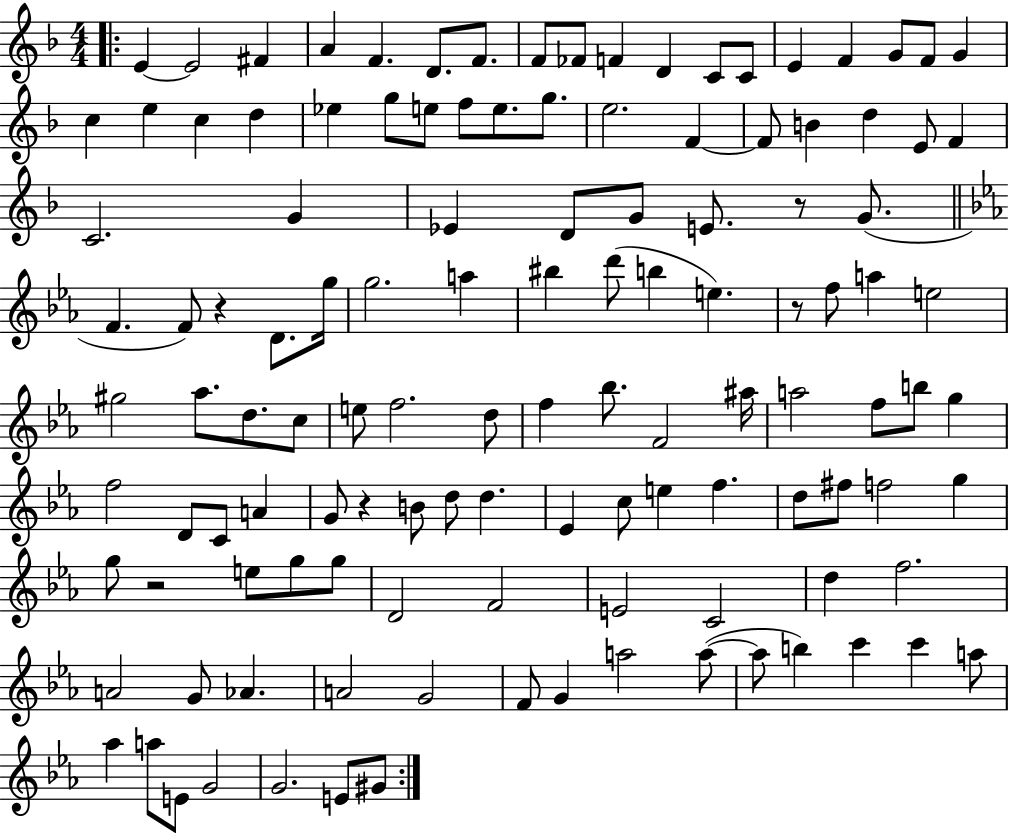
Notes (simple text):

E4/q E4/h F#4/q A4/q F4/q. D4/e. F4/e. F4/e Fb4/e F4/q D4/q C4/e C4/e E4/q F4/q G4/e F4/e G4/q C5/q E5/q C5/q D5/q Eb5/q G5/e E5/e F5/e E5/e. G5/e. E5/h. F4/q F4/e B4/q D5/q E4/e F4/q C4/h. G4/q Eb4/q D4/e G4/e E4/e. R/e G4/e. F4/q. F4/e R/q D4/e. G5/s G5/h. A5/q B#5/q D6/e B5/q E5/q. R/e F5/e A5/q E5/h G#5/h Ab5/e. D5/e. C5/e E5/e F5/h. D5/e F5/q Bb5/e. F4/h A#5/s A5/h F5/e B5/e G5/q F5/h D4/e C4/e A4/q G4/e R/q B4/e D5/e D5/q. Eb4/q C5/e E5/q F5/q. D5/e F#5/e F5/h G5/q G5/e R/h E5/e G5/e G5/e D4/h F4/h E4/h C4/h D5/q F5/h. A4/h G4/e Ab4/q. A4/h G4/h F4/e G4/q A5/h A5/e A5/e B5/q C6/q C6/q A5/e Ab5/q A5/e E4/e G4/h G4/h. E4/e G#4/e